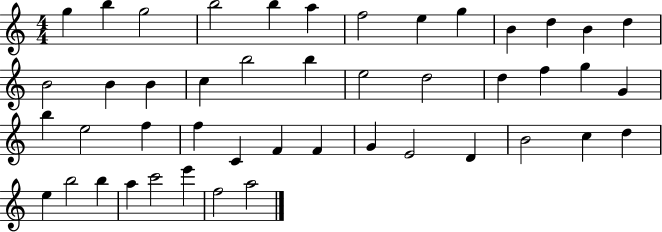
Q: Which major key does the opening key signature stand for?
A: C major